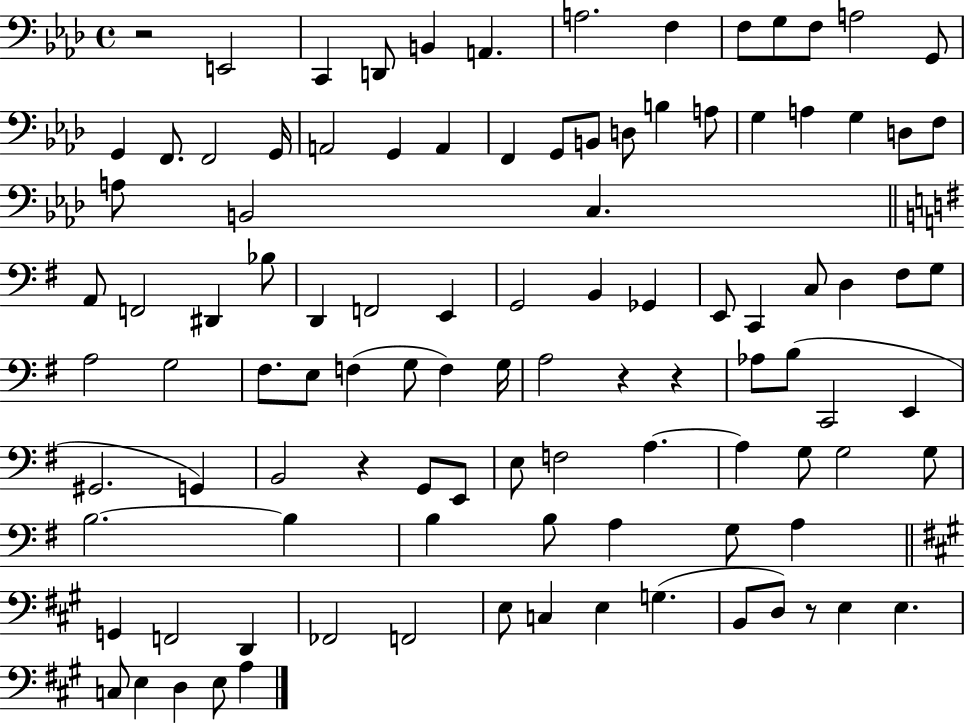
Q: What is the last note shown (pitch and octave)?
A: A3